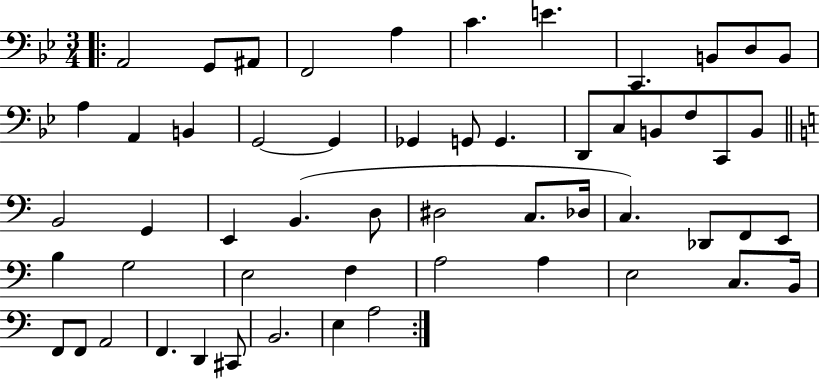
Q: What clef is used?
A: bass